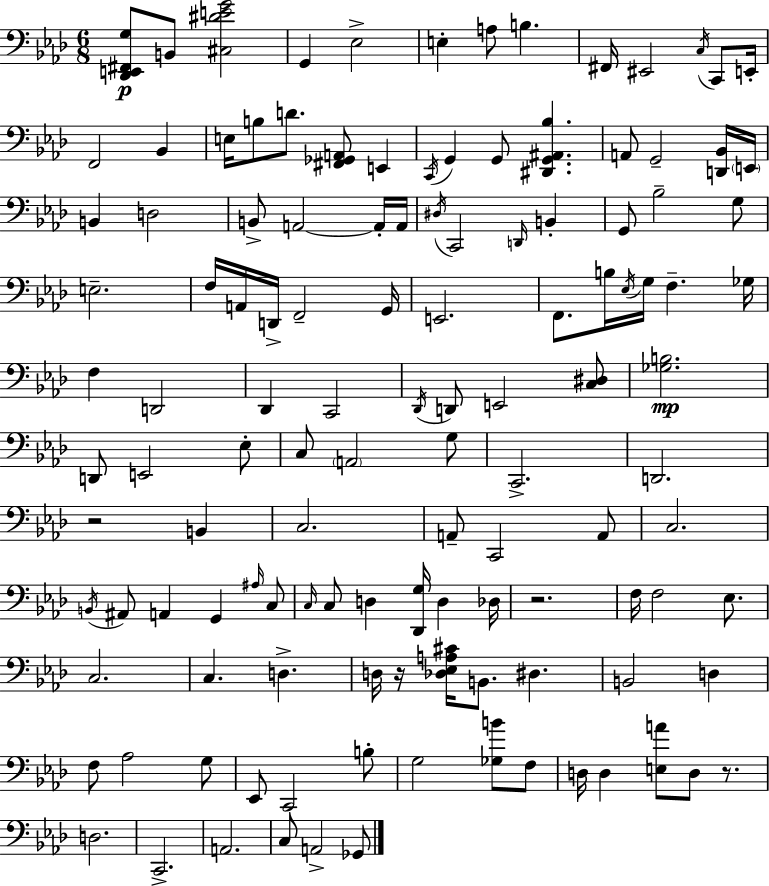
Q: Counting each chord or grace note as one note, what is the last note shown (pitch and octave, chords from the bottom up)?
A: Gb2